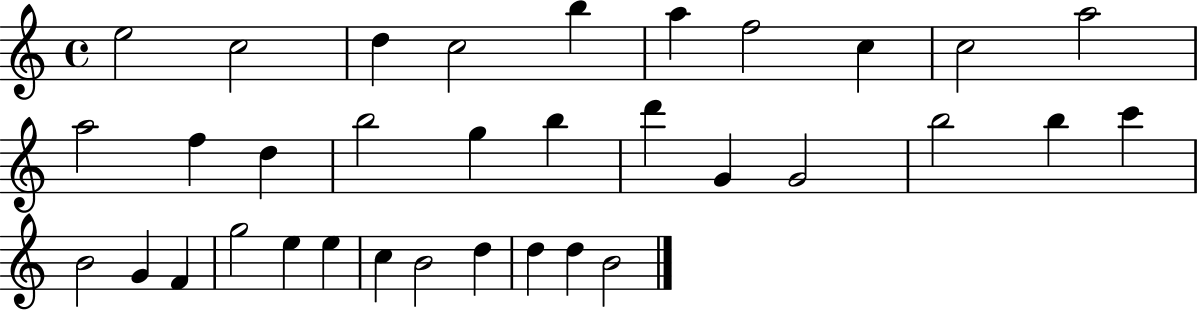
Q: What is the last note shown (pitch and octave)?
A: B4